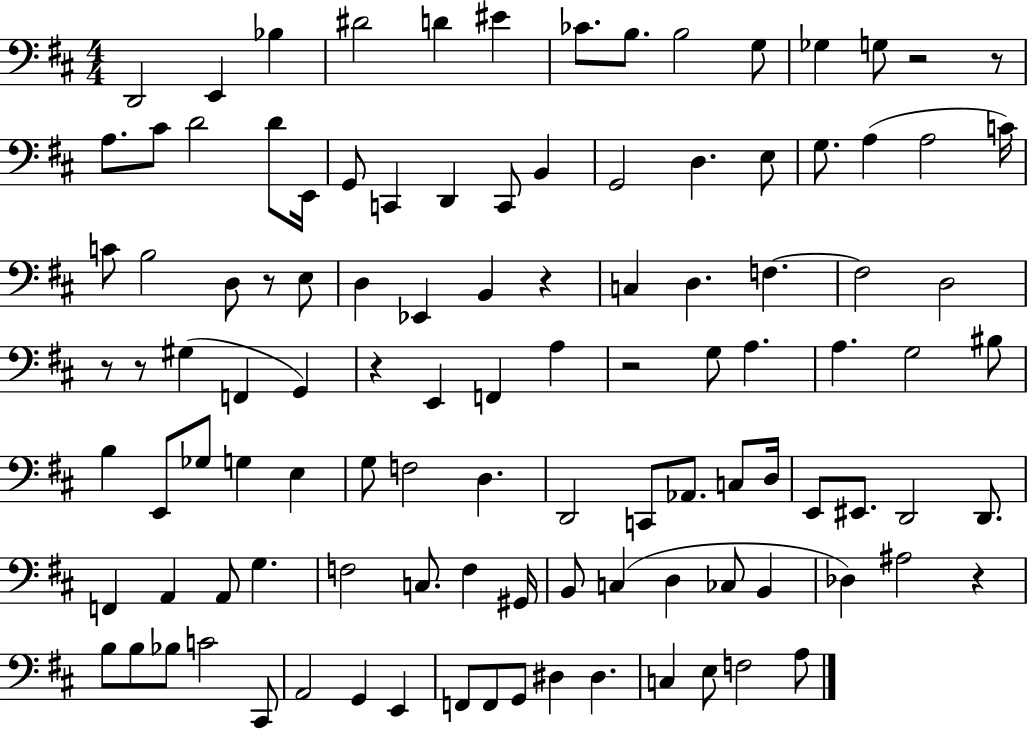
X:1
T:
M:4/4
L:1/8
K:D clef=bass
D,,4 E,,2 _B,2 | ^D4 =D2 ^E2 | _C3/2 B,3/2 B,4 G, | _G,2 =G, z4 z |
A,3/2 C D4 D E,,/2 | G,, =C,,2 D,,2 =C,, B,,2 | G,,4 D,3 E, | G,3/2 (A,2 A,4 =C/2) |
=C B,4 D, z E, | D,2 _E,,2 B,,2 z2 | =C,2 D,3 =F,3- | =F,4 D,4 |
z z (^G,2 =F,,2 =G,,2) | z2 E,,2 =F,,2 A,2 | z4 G, A,3 | A,3 G,4 ^B, |
B,2 E,, _G, =G,2 E,2 | G, =F,4 D,3 | D,,4 =C,, _A,,3/2 =C, D,/2 | E,, ^E,,3/2 D,,4 D,,3/2 |
=F,,2 A,,2 A,, G,3 | =F,4 =C,3/2 =F,2 ^G,,/2 | B,, (=C,2 D,2 _C, B,,2 | _D,2) ^A,4 z2 |
B, B, _B, =C4 ^C,, | A,,4 G,,2 E,,2 | =F,, =F,, G,, ^D,2 ^D,3 | =C,2 E, =F,4 A, |]